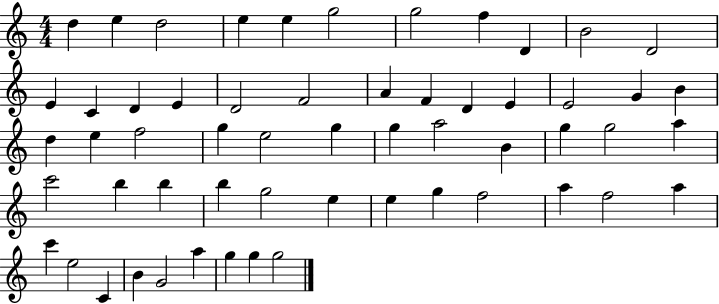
{
  \clef treble
  \numericTimeSignature
  \time 4/4
  \key c \major
  d''4 e''4 d''2 | e''4 e''4 g''2 | g''2 f''4 d'4 | b'2 d'2 | \break e'4 c'4 d'4 e'4 | d'2 f'2 | a'4 f'4 d'4 e'4 | e'2 g'4 b'4 | \break d''4 e''4 f''2 | g''4 e''2 g''4 | g''4 a''2 b'4 | g''4 g''2 a''4 | \break c'''2 b''4 b''4 | b''4 g''2 e''4 | e''4 g''4 f''2 | a''4 f''2 a''4 | \break c'''4 e''2 c'4 | b'4 g'2 a''4 | g''4 g''4 g''2 | \bar "|."
}